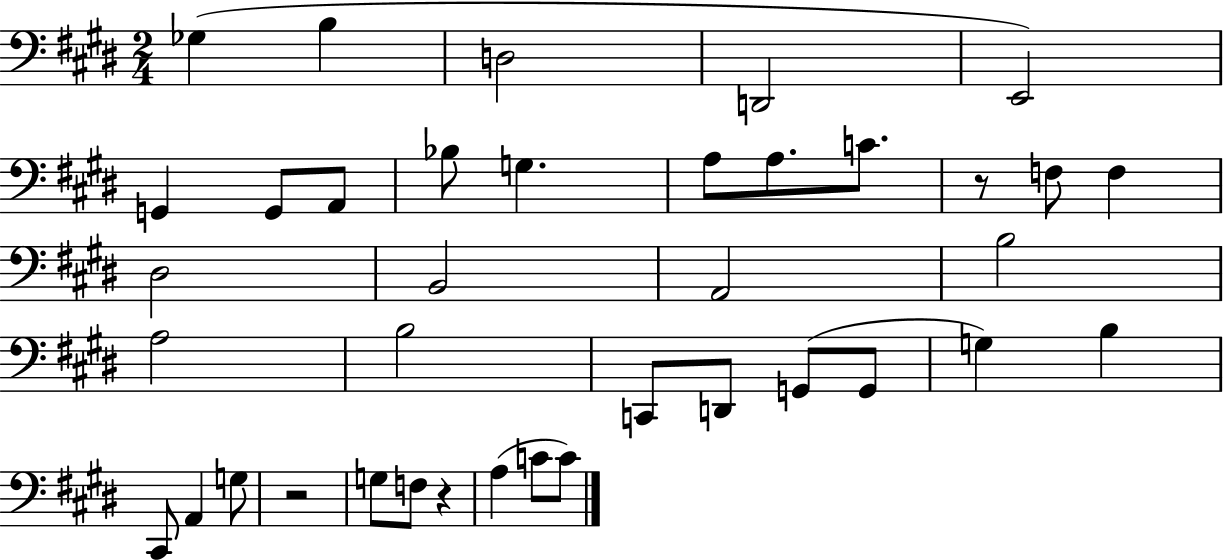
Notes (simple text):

Gb3/q B3/q D3/h D2/h E2/h G2/q G2/e A2/e Bb3/e G3/q. A3/e A3/e. C4/e. R/e F3/e F3/q D#3/h B2/h A2/h B3/h A3/h B3/h C2/e D2/e G2/e G2/e G3/q B3/q C#2/e A2/q G3/e R/h G3/e F3/e R/q A3/q C4/e C4/e